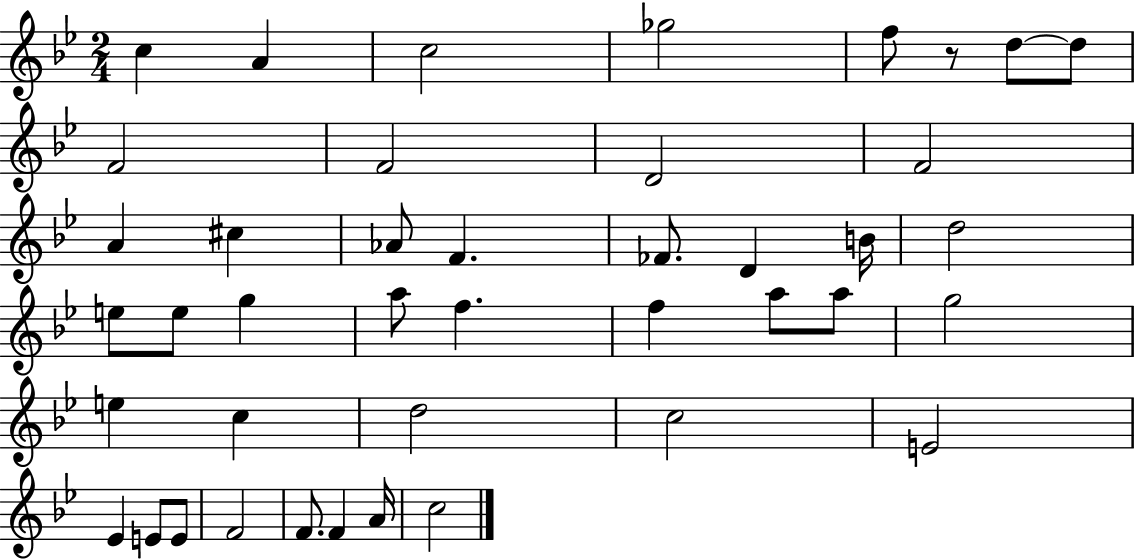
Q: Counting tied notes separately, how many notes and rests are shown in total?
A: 42